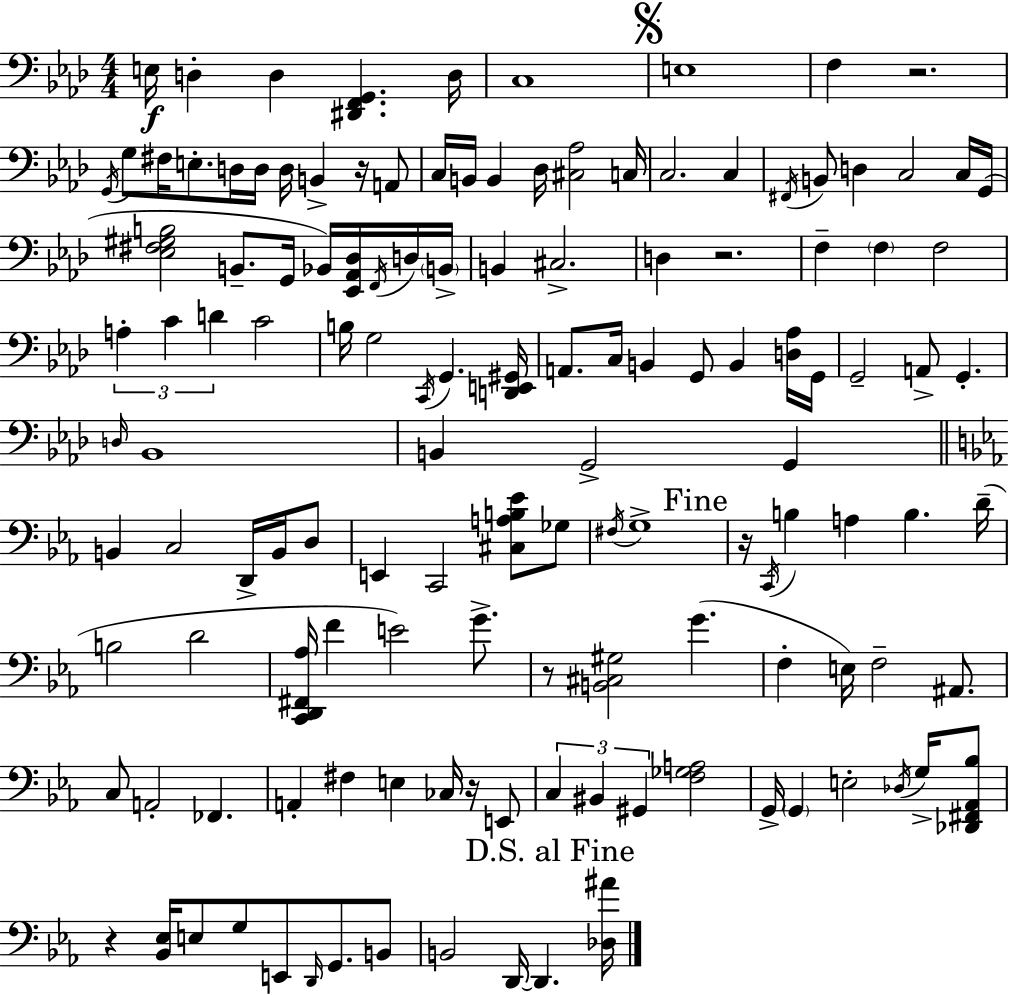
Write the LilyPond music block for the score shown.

{
  \clef bass
  \numericTimeSignature
  \time 4/4
  \key aes \major
  e16\f d4-. d4 <dis, f, g,>4. d16 | c1 | \mark \markup { \musicglyph "scripts.segno" } e1 | f4 r2. | \break \acciaccatura { g,16 } g8 fis16 e8.-. d16 d16 d16 b,4-> r16 a,8 | c16 b,16 b,4 des16 <cis aes>2 c16 | c2. c4 | \acciaccatura { fis,16 } b,8 d4 c2 c16 g,16( | \break <ees fis gis b>2 b,8.-- g,16 bes,16) <ees, aes, des>16 \acciaccatura { f,16 } d16 \parenthesize b,16-> | b,4 cis2.-> | d4 r2. | f4-- \parenthesize f4 f2 | \break \tuplet 3/2 { a4-. c'4 d'4 } c'2 | b16 g2 \acciaccatura { c,16 } g,4. <d, e, gis,>16 | a,8. c16 b,4 g,8 b,4 <d aes>16 g,16 | g,2-- a,8-> g,4.-. | \break \grace { d16 } bes,1 | b,4 g,2-> g,4 | \bar "||" \break \key ees \major b,4 c2 d,16-> b,16 d8 | e,4 c,2 <cis a b ees'>8 ges8 | \acciaccatura { fis16 } g1-> | \once \override Score.RehearsalMark.break-visibility = #begin-of-line-invisible \once \override Score.RehearsalMark.self-alignment-X = #RIGHT \mark "Fine" r16 \acciaccatura { c,16 } b4 a4 b4. d'16--( | \break b2 d'2 | <c, d, fis, aes>16 f'4 e'2) g'8.-> | r8 <b, cis gis>2 g'4.( | f4-. e16) f2-- ais,8. | \break c8 a,2-. fes,4. | a,4-. fis4 e4 ces16 r16 e,8 | \tuplet 3/2 { c4 bis,4 gis,4 } <f ges a>2 | g,16-> \parenthesize g,4 e2-. \acciaccatura { des16 } g16-> <des, fis, aes, bes>8 | \break r4 <bes, ees>16 e8 g8 e,8 \grace { d,16 } g,8. b,8 | b,2 d,16~ d,4. <des ais'>16 | \once \override Score.RehearsalMark.break-visibility = #begin-of-line-invisible \once \override Score.RehearsalMark.self-alignment-X = #RIGHT \mark "D.S. al Fine" \bar "|."
}